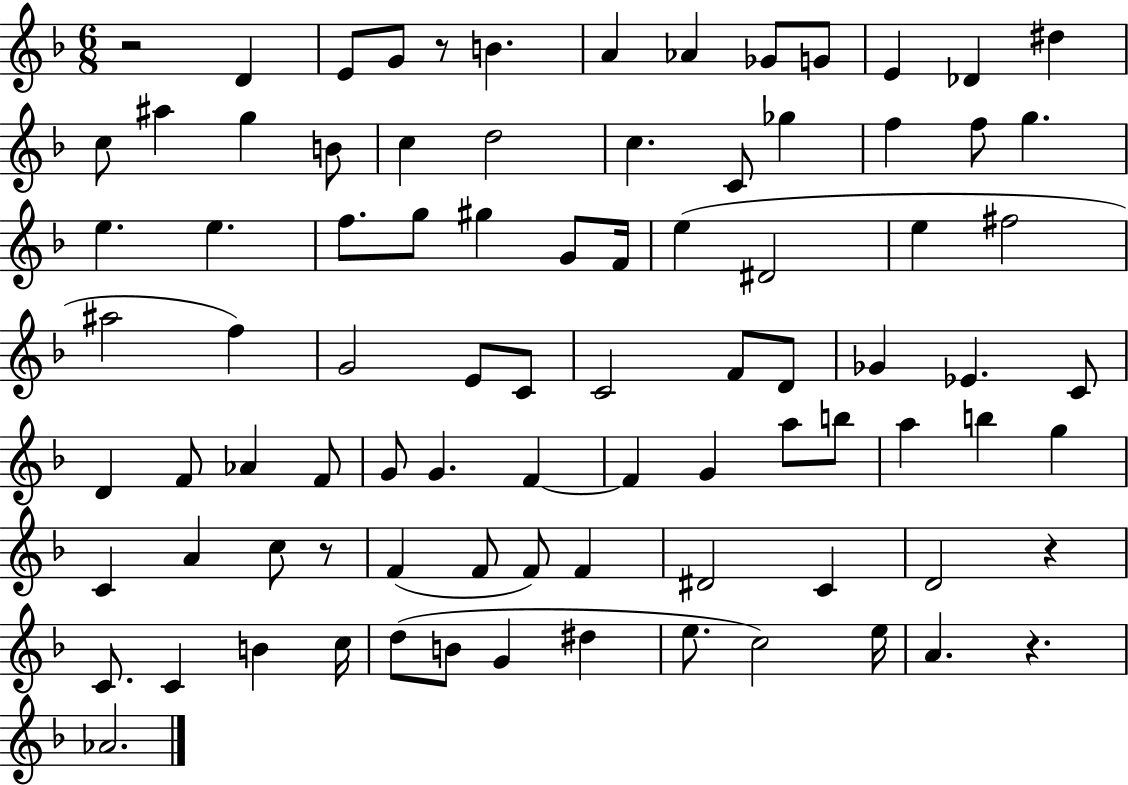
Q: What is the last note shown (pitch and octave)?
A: Ab4